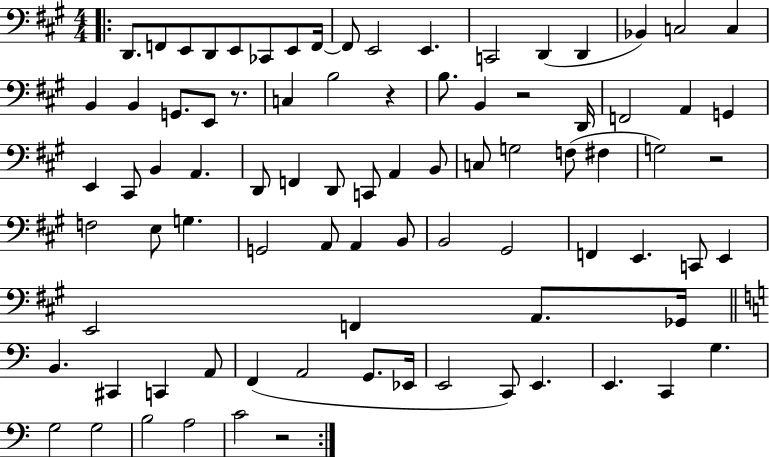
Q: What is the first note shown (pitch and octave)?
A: D2